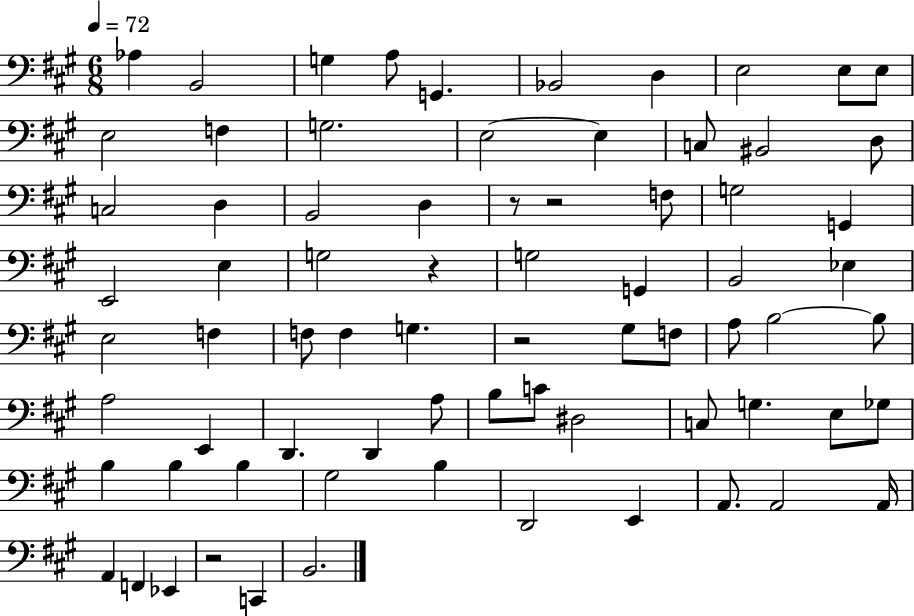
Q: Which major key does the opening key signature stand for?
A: A major